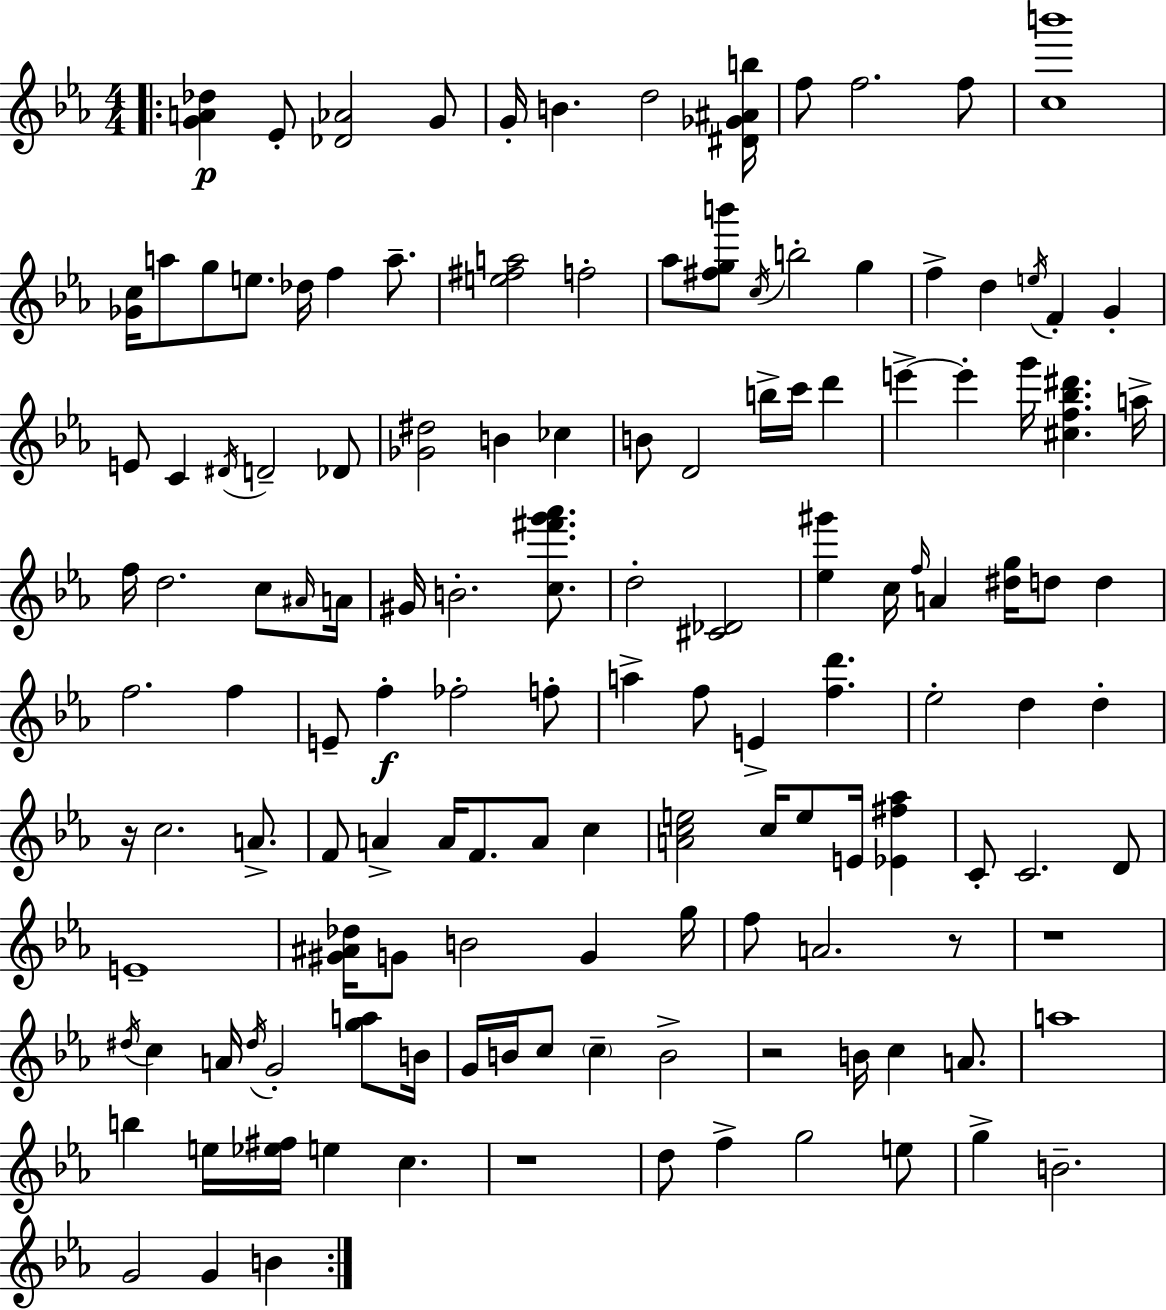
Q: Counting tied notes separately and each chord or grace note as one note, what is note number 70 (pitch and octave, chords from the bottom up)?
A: F5